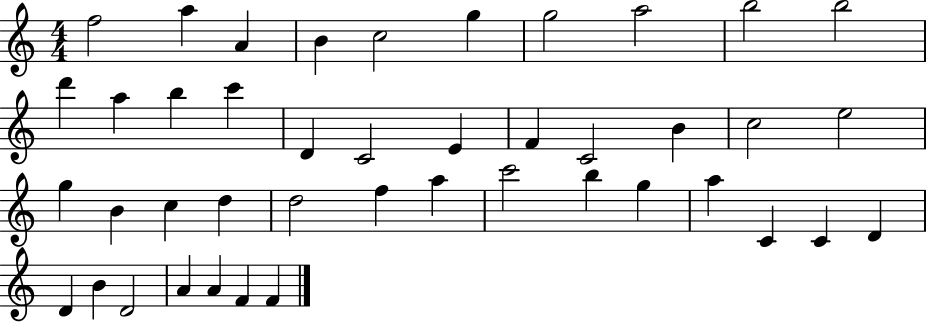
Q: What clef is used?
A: treble